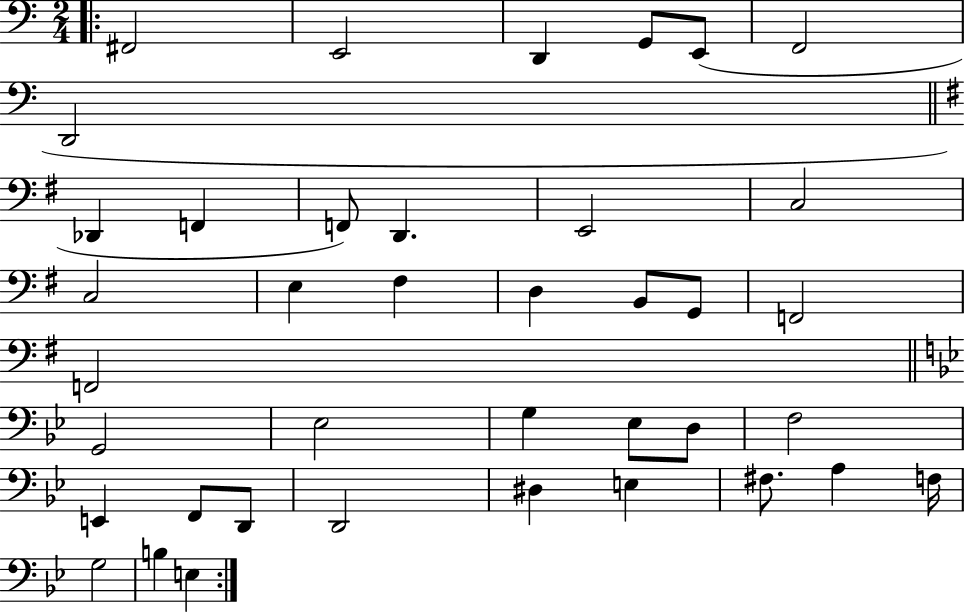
{
  \clef bass
  \numericTimeSignature
  \time 2/4
  \key c \major
  \repeat volta 2 { \bar ".|:" fis,2 | e,2 | d,4 g,8 e,8( | f,2 | \break d,2 | \bar "||" \break \key e \minor des,4 f,4 | f,8) d,4. | e,2 | c2 | \break c2 | e4 fis4 | d4 b,8 g,8 | f,2 | \break f,2 | \bar "||" \break \key bes \major g,2 | ees2 | g4 ees8 d8 | f2 | \break e,4 f,8 d,8 | d,2 | dis4 e4 | fis8. a4 f16 | \break g2 | b4 e4 | }
}